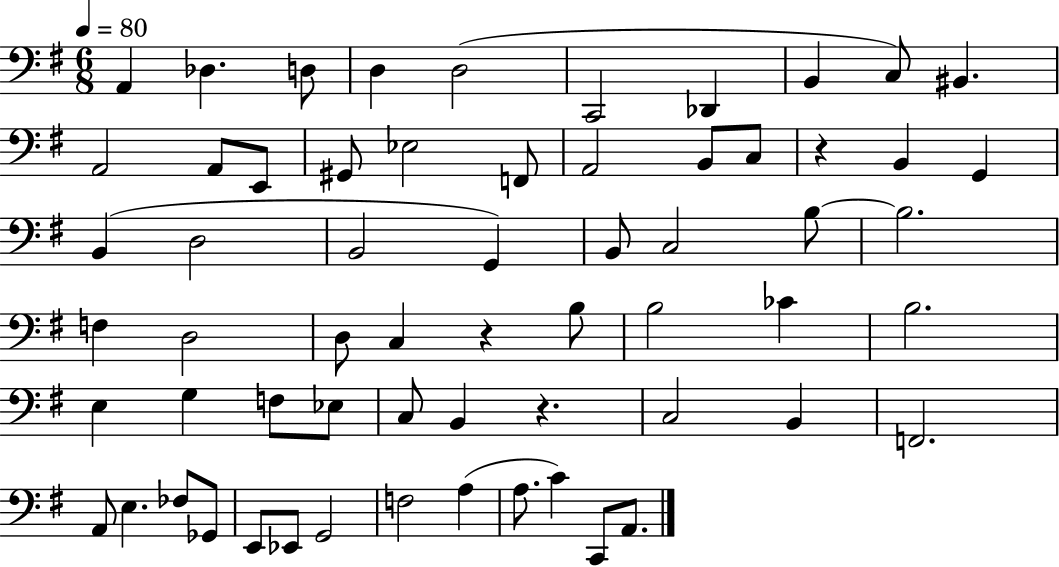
A2/q Db3/q. D3/e D3/q D3/h C2/h Db2/q B2/q C3/e B#2/q. A2/h A2/e E2/e G#2/e Eb3/h F2/e A2/h B2/e C3/e R/q B2/q G2/q B2/q D3/h B2/h G2/q B2/e C3/h B3/e B3/h. F3/q D3/h D3/e C3/q R/q B3/e B3/h Cb4/q B3/h. E3/q G3/q F3/e Eb3/e C3/e B2/q R/q. C3/h B2/q F2/h. A2/e E3/q. Fb3/e Gb2/e E2/e Eb2/e G2/h F3/h A3/q A3/e. C4/q C2/e A2/e.